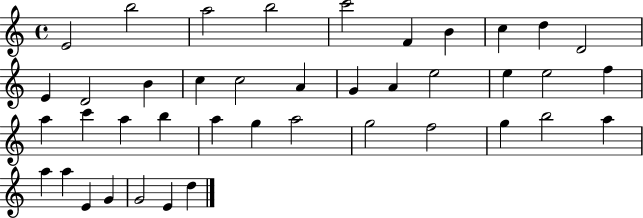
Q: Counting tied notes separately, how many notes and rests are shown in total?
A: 41